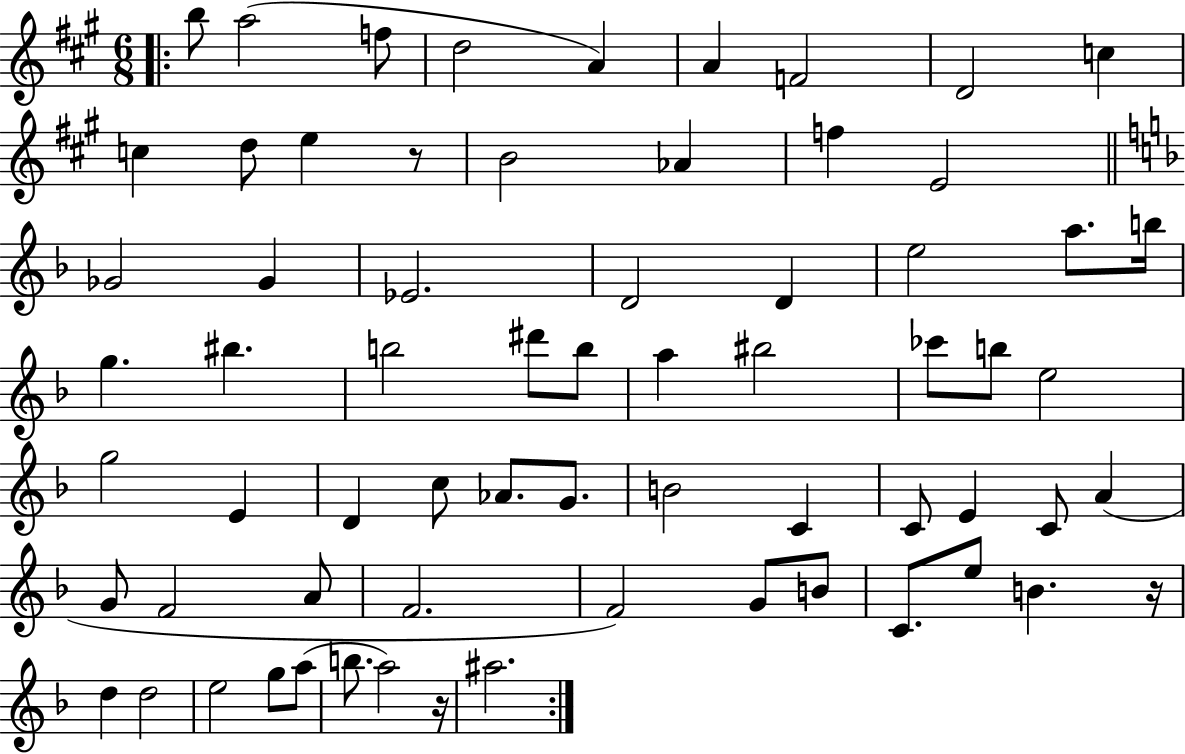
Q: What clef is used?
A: treble